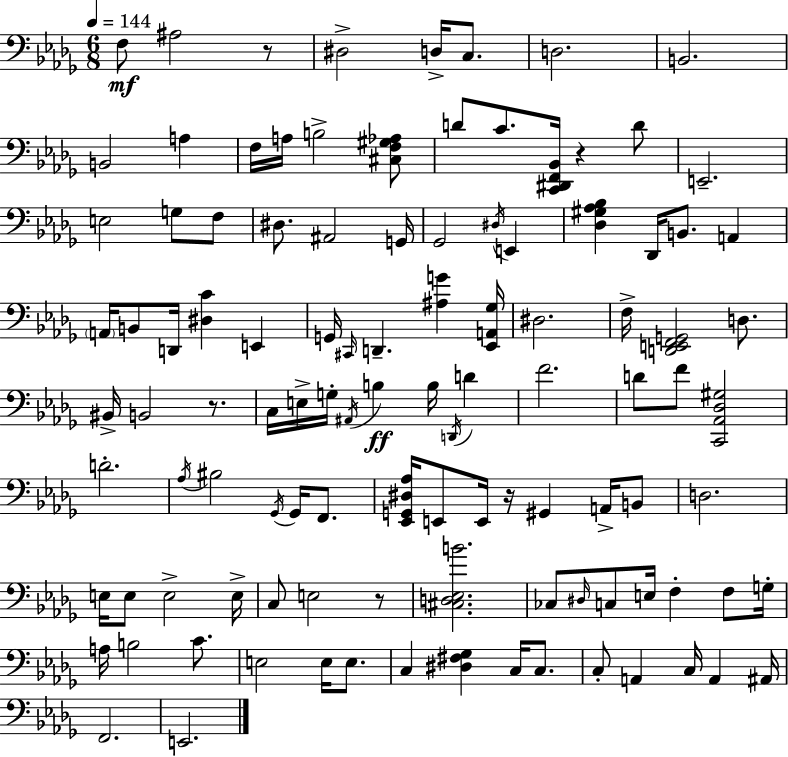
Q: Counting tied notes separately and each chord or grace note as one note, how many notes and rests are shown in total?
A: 108